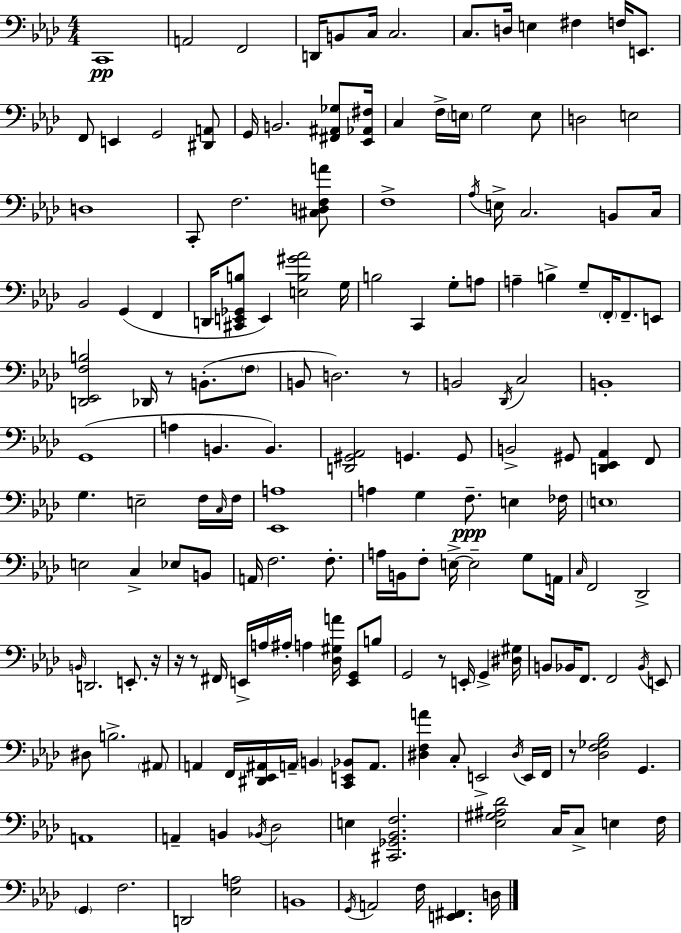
C2/w A2/h F2/h D2/s B2/e C3/s C3/h. C3/e. D3/s E3/q F#3/q F3/s E2/e. F2/e E2/q G2/h [D#2,A2]/e G2/s B2/h. [F#2,A#2,Gb3]/e [Eb2,Ab2,F#3]/s C3/q F3/s E3/s G3/h E3/e D3/h E3/h D3/w C2/e F3/h. [C#3,D3,F3,A4]/e F3/w {Ab3/s} E3/s C3/h. B2/e C3/s Bb2/h G2/q F2/q D2/s [C#2,E2,Gb2,B3]/e E2/q [E3,B3,G#4,Ab4]/h G3/s B3/h C2/q G3/e A3/e A3/q B3/q G3/e F2/s F2/e. E2/e [D2,Eb2,F3,B3]/h Db2/s R/e B2/e. F3/e B2/e D3/h. R/e B2/h {Db2/s} C3/h B2/w G2/w A3/q B2/q. B2/q. [D2,G#2,Ab2]/h G2/q. G2/e B2/h G#2/e [D2,Eb2,Ab2]/q F2/e G3/q. E3/h F3/s {C3/s} F3/s [Eb2,A3]/w A3/q G3/q F3/e. E3/q Fb3/s E3/w E3/h C3/q Eb3/e B2/e A2/s F3/h. F3/e. A3/s B2/s F3/e E3/s E3/h G3/e A2/s {C3/s} F2/h Db2/h {B2/s} D2/h. E2/e. R/s R/s R/e F#2/s E2/s A3/s A#3/s A3/q [Db3,G#3,A4]/s [E2,G2]/e B3/e G2/h R/e E2/s G2/q [D#3,G#3]/s B2/e Bb2/s F2/e. F2/h {Bb2/s} E2/e D#3/e B3/h. A#2/e A2/q F2/s [D#2,Eb2,A#2]/s A2/s B2/q [C2,E2,Bb2]/e A2/e. [D#3,F3,A4]/q C3/e E2/h {D#3/s} E2/s F2/s R/e [Db3,F3,Gb3,Bb3]/h G2/q. A2/w A2/q B2/q {Bb2/s} Db3/h E3/q [C#2,Gb2,Bb2,F3]/h. [Eb3,G#3,A#3,Db4]/h C3/s C3/e E3/q F3/s G2/q F3/h. D2/h [Eb3,A3]/h B2/w {G2/s} A2/h F3/s [E2,F#2]/q. D3/s